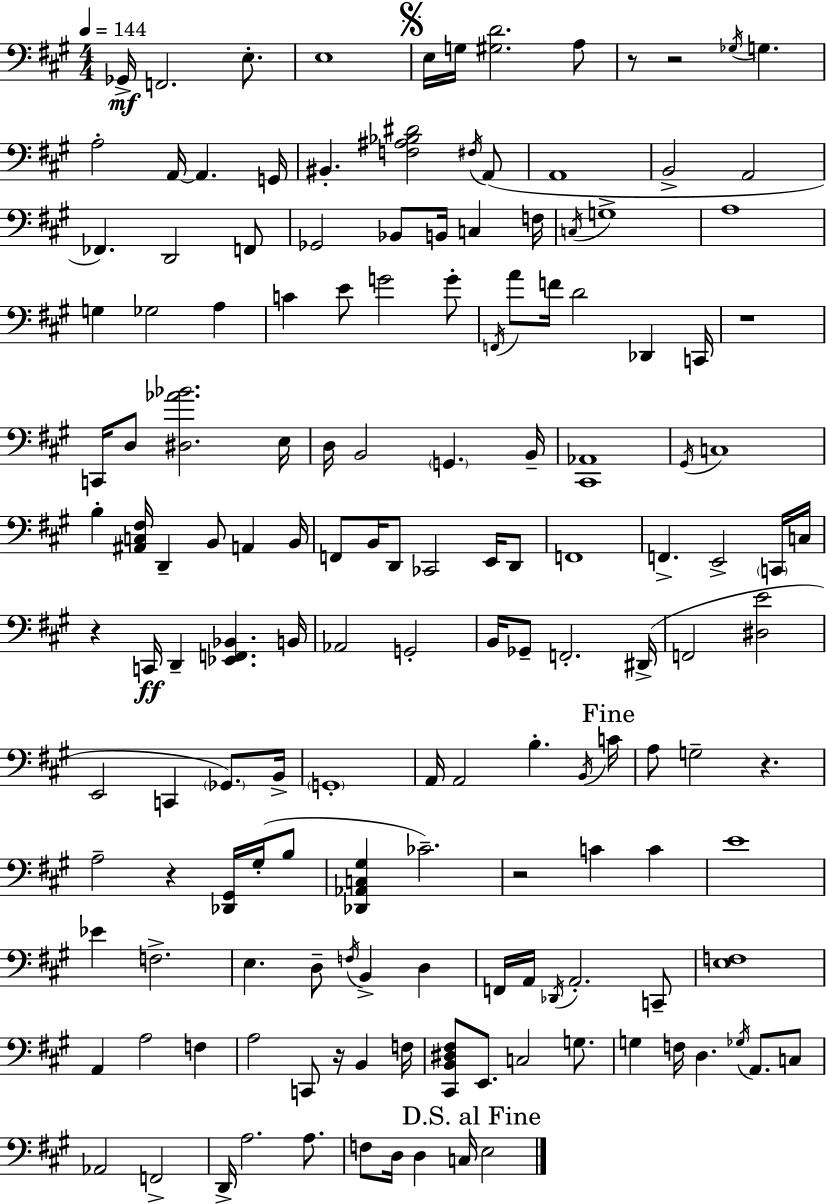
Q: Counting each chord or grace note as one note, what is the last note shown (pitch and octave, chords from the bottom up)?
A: E3